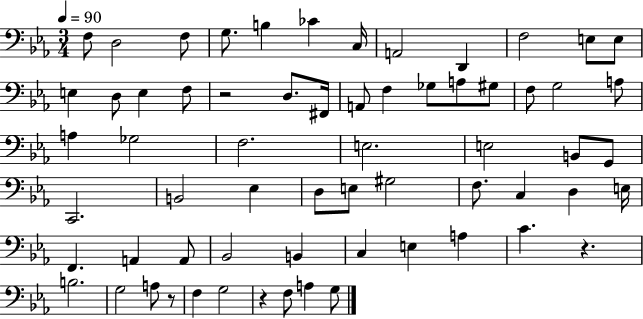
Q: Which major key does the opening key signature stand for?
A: Eb major